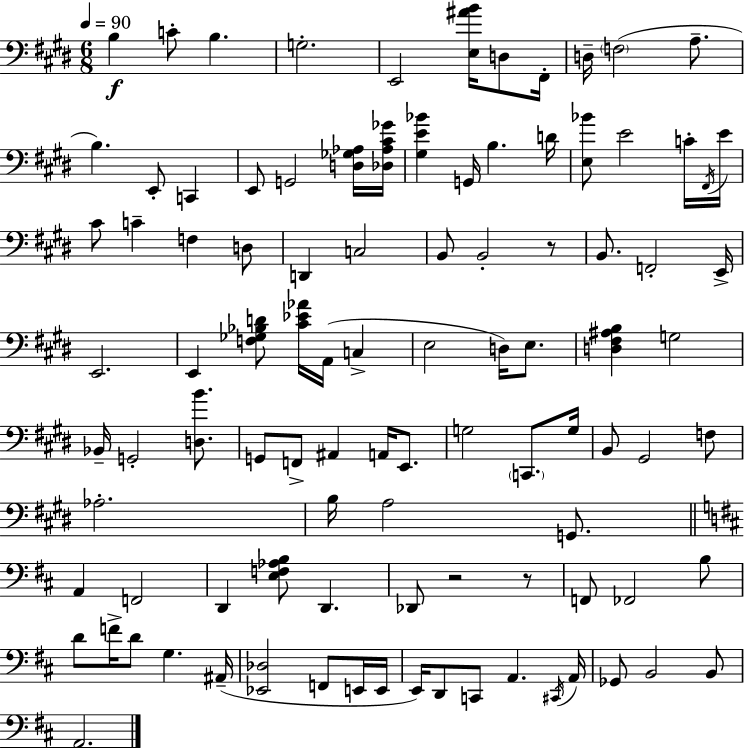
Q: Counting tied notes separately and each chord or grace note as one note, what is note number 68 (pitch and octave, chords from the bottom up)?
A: A2